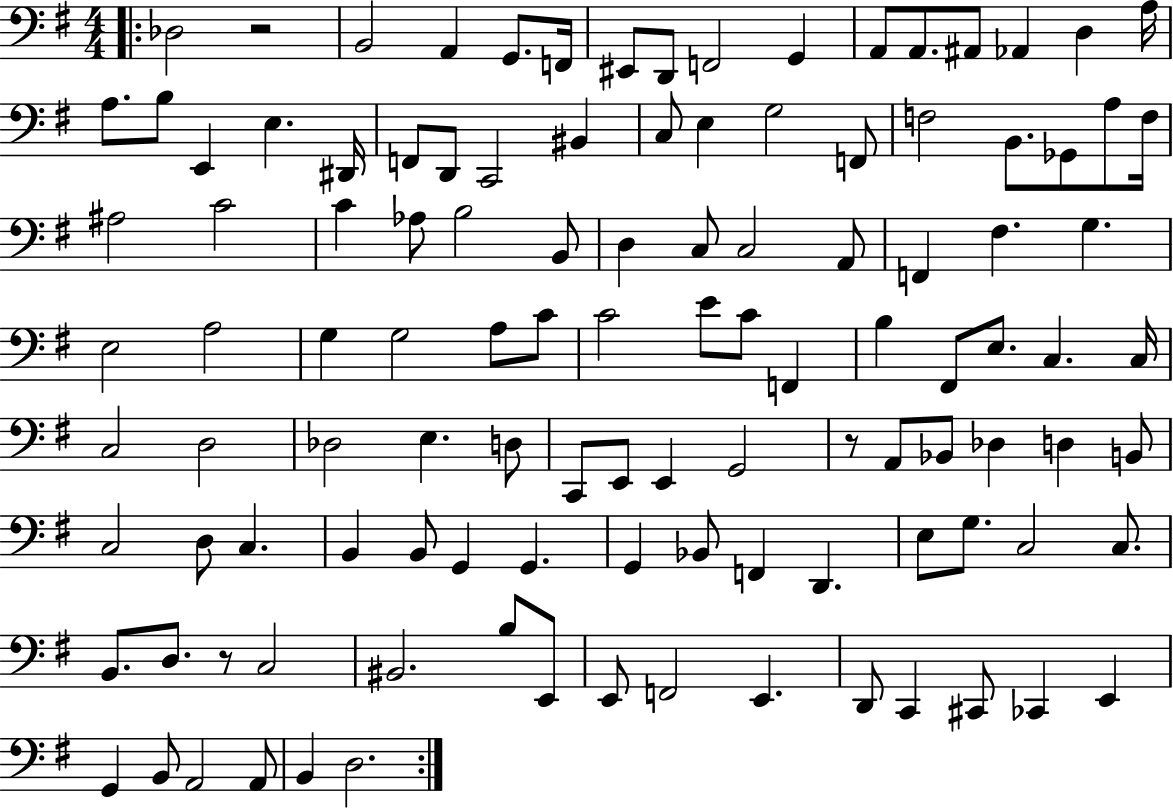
{
  \clef bass
  \numericTimeSignature
  \time 4/4
  \key g \major
  \repeat volta 2 { \bar ".|:" des2 r2 | b,2 a,4 g,8. f,16 | eis,8 d,8 f,2 g,4 | a,8 a,8. ais,8 aes,4 d4 a16 | \break a8. b8 e,4 e4. dis,16 | f,8 d,8 c,2 bis,4 | c8 e4 g2 f,8 | f2 b,8. ges,8 a8 f16 | \break ais2 c'2 | c'4 aes8 b2 b,8 | d4 c8 c2 a,8 | f,4 fis4. g4. | \break e2 a2 | g4 g2 a8 c'8 | c'2 e'8 c'8 f,4 | b4 fis,8 e8. c4. c16 | \break c2 d2 | des2 e4. d8 | c,8 e,8 e,4 g,2 | r8 a,8 bes,8 des4 d4 b,8 | \break c2 d8 c4. | b,4 b,8 g,4 g,4. | g,4 bes,8 f,4 d,4. | e8 g8. c2 c8. | \break b,8. d8. r8 c2 | bis,2. b8 e,8 | e,8 f,2 e,4. | d,8 c,4 cis,8 ces,4 e,4 | \break g,4 b,8 a,2 a,8 | b,4 d2. | }
}